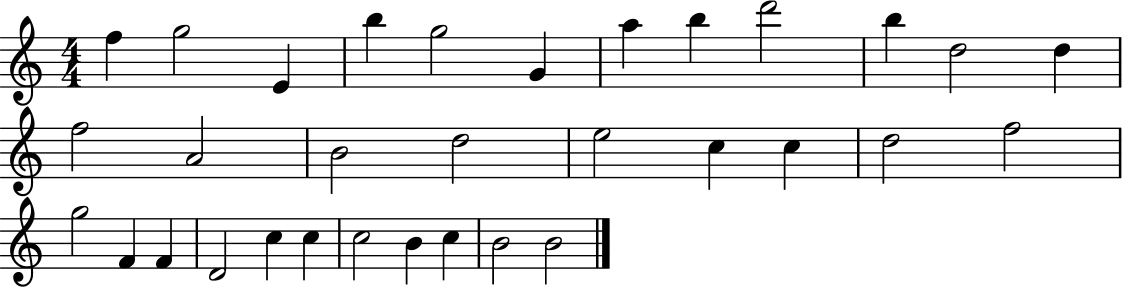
X:1
T:
M:4/4
L:1/8
K:C
f2 g4 E2 | b2 g4 G2 | a2 b2 d'4 | b2 d4 d2 |
f4 A4 | B4 d4 | e4 c2 c2 | d4 f4 |
g4 F2 F2 | D4 c2 c2 | c4 B2 c2 | B4 B4 |]